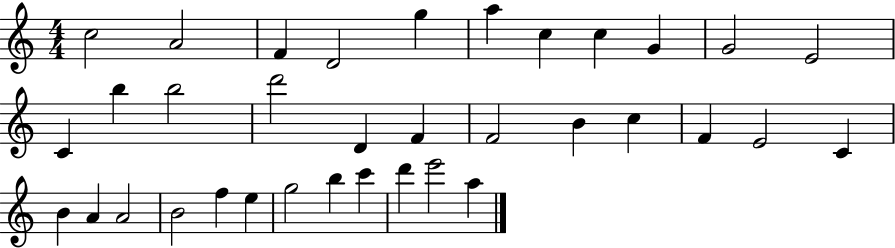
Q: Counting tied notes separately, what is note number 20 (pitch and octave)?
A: C5